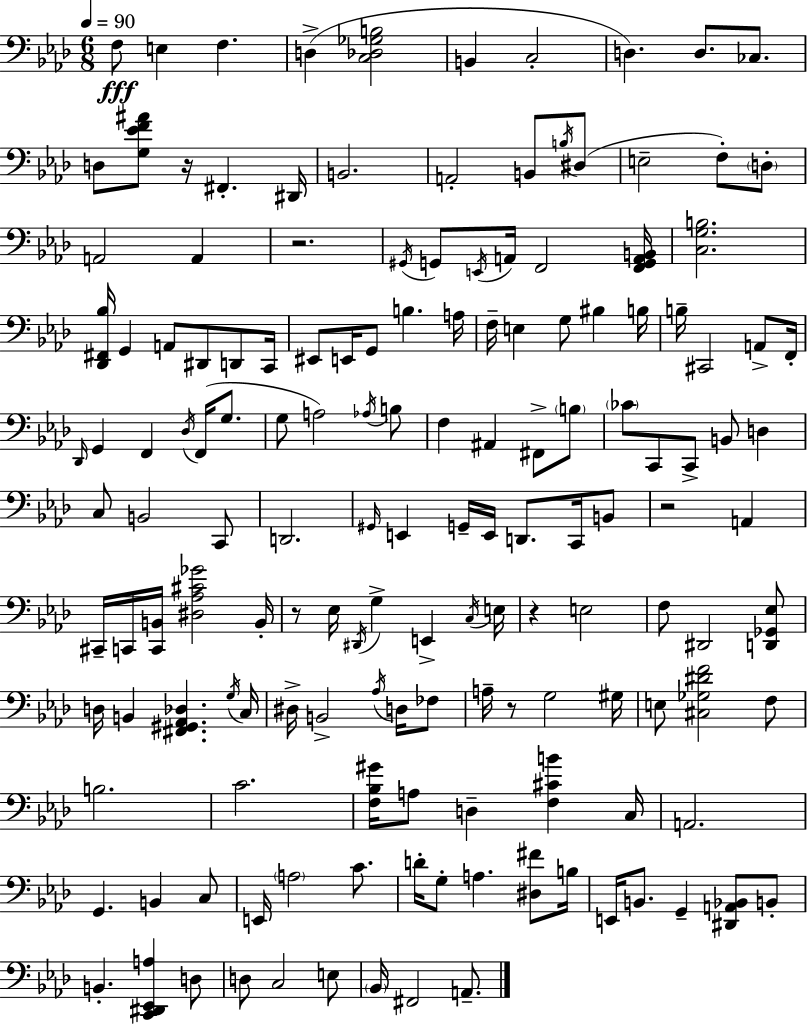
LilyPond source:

{
  \clef bass
  \numericTimeSignature
  \time 6/8
  \key aes \major
  \tempo 4 = 90
  f8\fff e4 f4. | d4->( <c des ges b>2 | b,4 c2-. | d4.) d8. ces8. | \break d8 <g ees' f' ais'>8 r16 fis,4.-. dis,16 | b,2. | a,2-. b,8 \acciaccatura { b16 } dis8( | e2-- f8-.) \parenthesize d8-. | \break a,2 a,4 | r2. | \acciaccatura { gis,16 } g,8 \acciaccatura { e,16 } a,16 f,2 <f, g, a, b,>16 | <c g b>2. | \break <des, fis, bes>16 g,4 a,8 dis,8 d,8 c,16 | eis,8 e,16 g,8 b4. a16 | f16-- e4 g8 bis4 b16 | b16-- cis,2 a,8-> f,16-. | \break \grace { des,16 } g,4 f,4 \acciaccatura { des16 } f,16( g8. | g8 a2) \acciaccatura { aes16 } b8 | f4 ais,4 fis,8-> \parenthesize b8 | \parenthesize ces'8 c,8 c,8-> b,8 d4 | \break c8 b,2 c,8 | d,2. | \grace { gis,16 } e,4 g,16-- e,16 d,8. c,16 b,8 | r2 a,4 | \break cis,16-- c,16 <c, b,>16 <dis aes cis' ges'>2 b,16-. | r8 ees16 \acciaccatura { dis,16 } g4-> e,4-> \acciaccatura { c16 } e16 | r4 e2 | f8 dis,2 <d, ges, ees>8 | \break d16 b,4 <fis, gis, aes, des>4. \acciaccatura { g16 } c16 | dis16-> b,2-> \acciaccatura { aes16 } d16 fes8 | a16-- r8 g2 gis16 | e8 <cis ges dis' f'>2 f8 | \break b2. | c'2. | <f bes gis'>16 a8 d4-- <f cis' b'>4 c16 | a,2. | \break g,4. b,4 c8 | e,16 \parenthesize a2 c'8. | d'16-. g8-. a4. <dis fis'>8 b16 | e,16 b,8. g,4-- <dis, a, bes,>8 b,8-. | \break b,4.-. <c, dis, ees, a>4 d8 | d8 c2 e8 | \parenthesize bes,16 fis,2 a,8.-- | \bar "|."
}